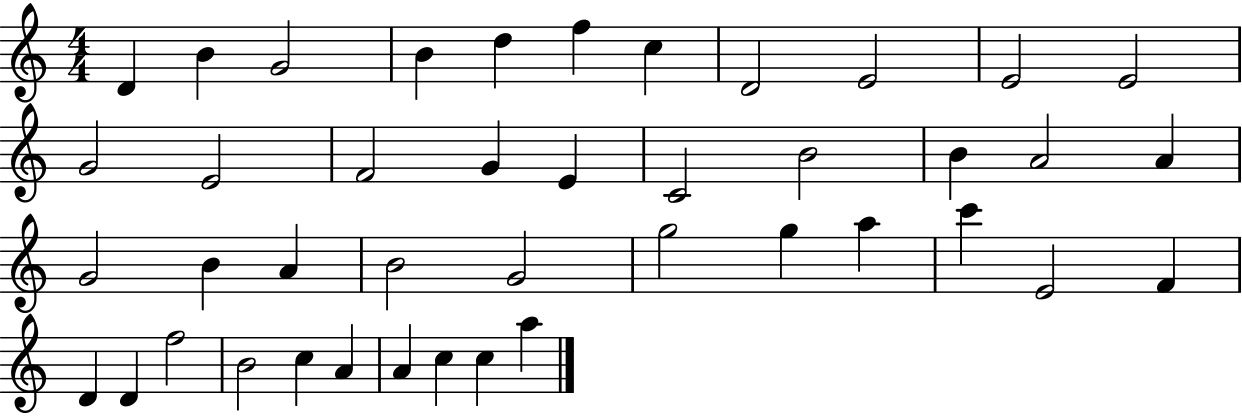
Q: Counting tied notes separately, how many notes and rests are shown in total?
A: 42